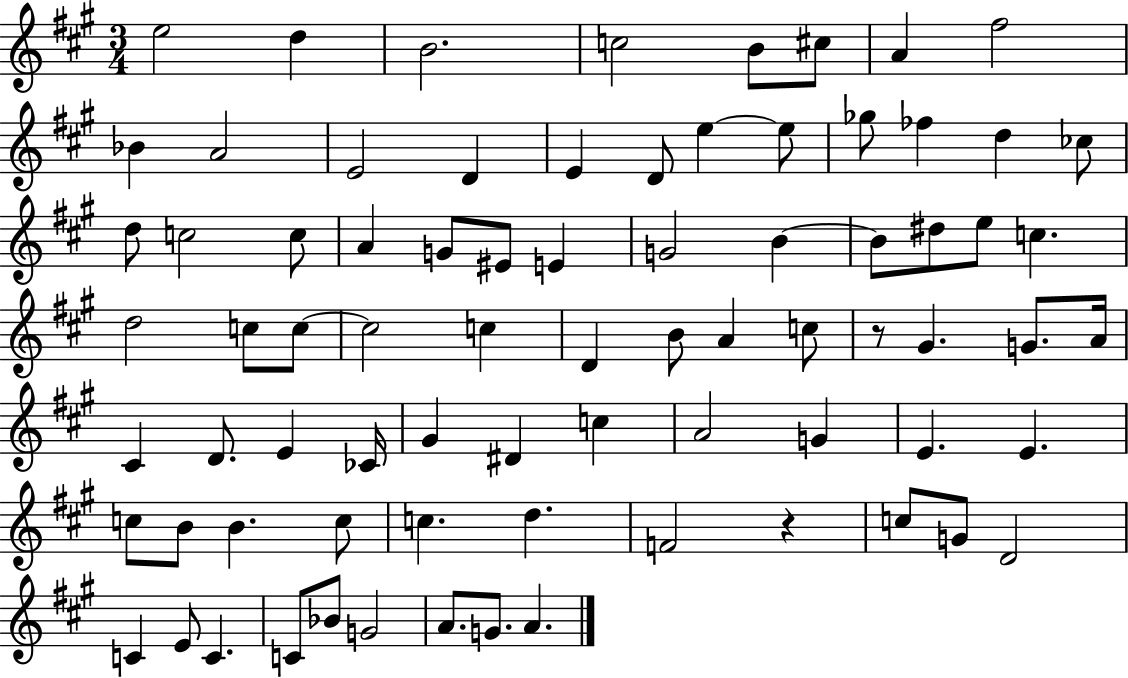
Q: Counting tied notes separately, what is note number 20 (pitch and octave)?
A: Cb5